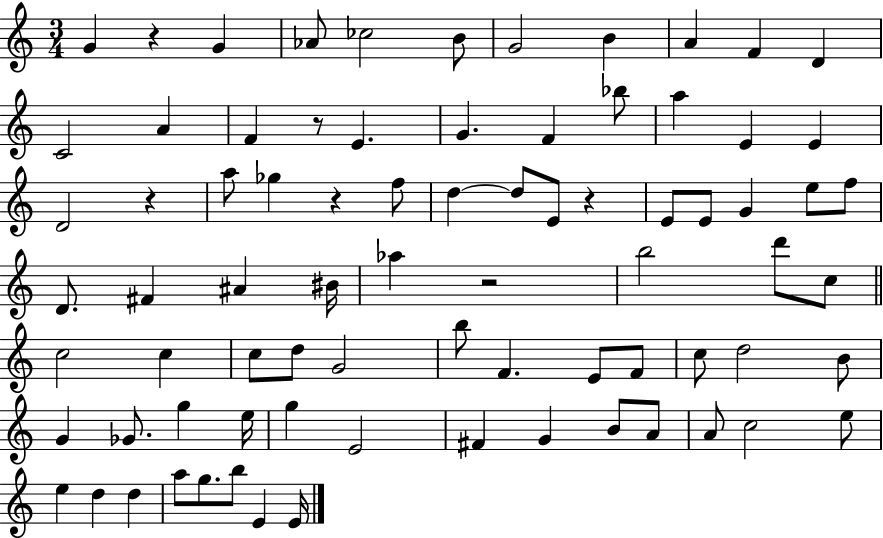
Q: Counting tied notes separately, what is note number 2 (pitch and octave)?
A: G4